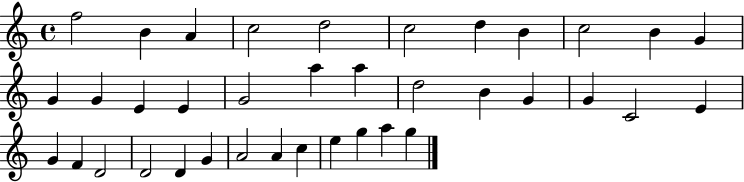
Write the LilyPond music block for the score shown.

{
  \clef treble
  \time 4/4
  \defaultTimeSignature
  \key c \major
  f''2 b'4 a'4 | c''2 d''2 | c''2 d''4 b'4 | c''2 b'4 g'4 | \break g'4 g'4 e'4 e'4 | g'2 a''4 a''4 | d''2 b'4 g'4 | g'4 c'2 e'4 | \break g'4 f'4 d'2 | d'2 d'4 g'4 | a'2 a'4 c''4 | e''4 g''4 a''4 g''4 | \break \bar "|."
}